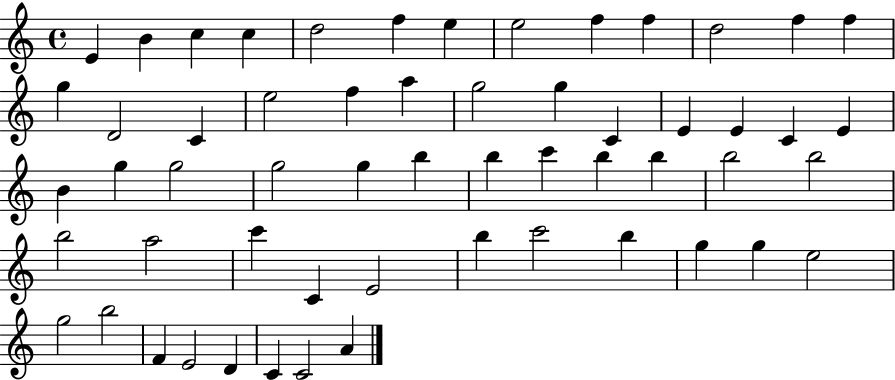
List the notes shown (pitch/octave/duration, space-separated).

E4/q B4/q C5/q C5/q D5/h F5/q E5/q E5/h F5/q F5/q D5/h F5/q F5/q G5/q D4/h C4/q E5/h F5/q A5/q G5/h G5/q C4/q E4/q E4/q C4/q E4/q B4/q G5/q G5/h G5/h G5/q B5/q B5/q C6/q B5/q B5/q B5/h B5/h B5/h A5/h C6/q C4/q E4/h B5/q C6/h B5/q G5/q G5/q E5/h G5/h B5/h F4/q E4/h D4/q C4/q C4/h A4/q